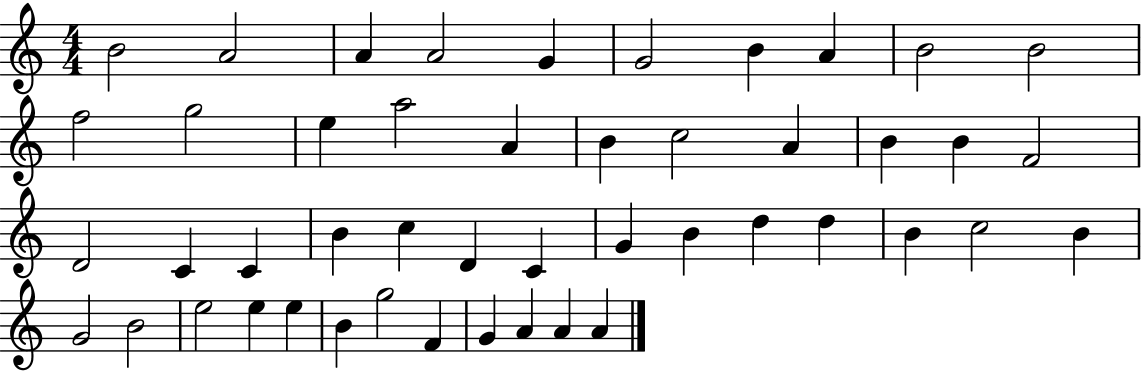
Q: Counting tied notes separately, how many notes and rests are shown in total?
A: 47